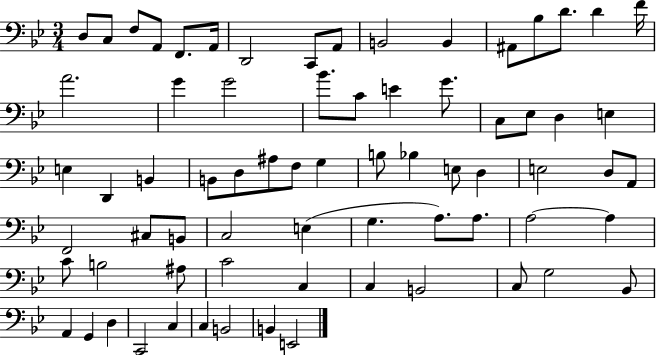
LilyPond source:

{
  \clef bass
  \numericTimeSignature
  \time 3/4
  \key bes \major
  d8 c8 f8 a,8 f,8. a,16 | d,2 c,8 a,8 | b,2 b,4 | ais,8 bes8 d'8. d'4 f'16 | \break a'2. | g'4 g'2 | bes'8. c'8 e'4 g'8. | c8 ees8 d4 e4 | \break e4 d,4 b,4 | b,8 d8 ais8 f8 g4 | b8 bes4 e8 d4 | e2 d8 a,8 | \break f,2 cis8 b,8 | c2 e4( | g4. a8.) a8. | a2~ a4 | \break c'8 b2 ais8 | c'2 c4 | c4 b,2 | c8 g2 bes,8 | \break a,4 g,4 d4 | c,2 c4 | c4 b,2 | b,4 e,2 | \break \bar "|."
}